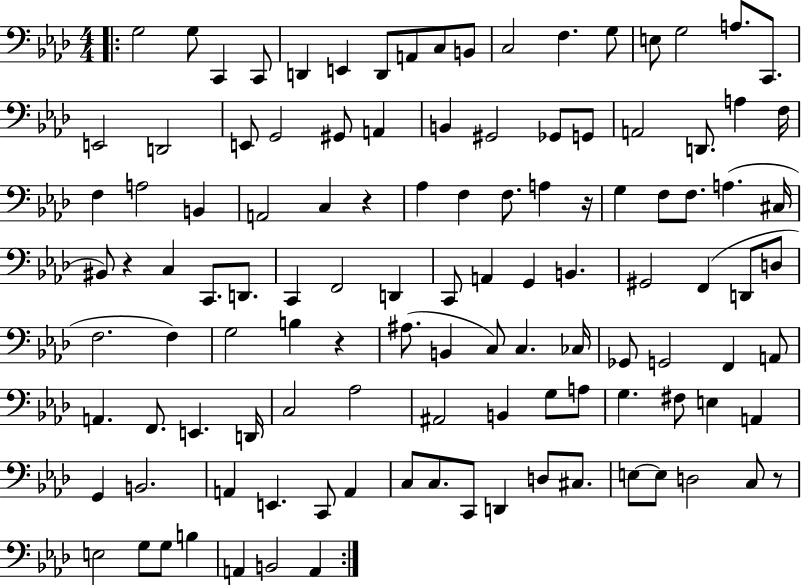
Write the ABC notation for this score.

X:1
T:
M:4/4
L:1/8
K:Ab clef=bass
|: G,4 G, C,,2 C,, | =D,,2 =E,,2 =D,, =A,, C, =B,, | C,4 F,3 G, | =E, G,4 =A,3/2 C,,3/2 |
=E,,4 =D,,4 | =E,, G,,4 ^G,, =A,,2 | =B,,2 ^G,,4 _G,, =G,, | =A,,4 =D,,3/2 =A,2 F,/2 |
F,2 =A,4 =B,,2 | =A,,4 C,2 z2 | A,2 F,2 F,3/2 =A,2 z/2 | G,2 F, F,3/2 (=A,3 ^C,/2 |
^B,,) z2 C,2 C,,3/2 =D,,3/2 | C,,2 F,,4 =D,,2 | C,, =A,,2 G,,2 =B,,3 | ^G,,4 (F,,2 =D,, =D, |
F,6 F,2) | G,4 =B,2 z2 | (^A,3/2 =B,,2 C,) C,3 _C,/2 | _G,, =G,,4 F,,2 =A,, |
=A,,3 F,,3/2 =E,,3 =D,,/2 | C,4 A,4 | ^A,,4 =B,,2 G, =A, | G,3 ^F, =E,2 =A,,2 |
G,,2 =B,,6 | =A,,2 =E,,3 C,, =A,,2 | C, C,3/2 C,, =D,,2 =D, ^C,3/2 | =E,- =E, =D,4 C, z |
=E,4 G, G, =B,2 | =A,,2 =B,,4 =A,,2 :|